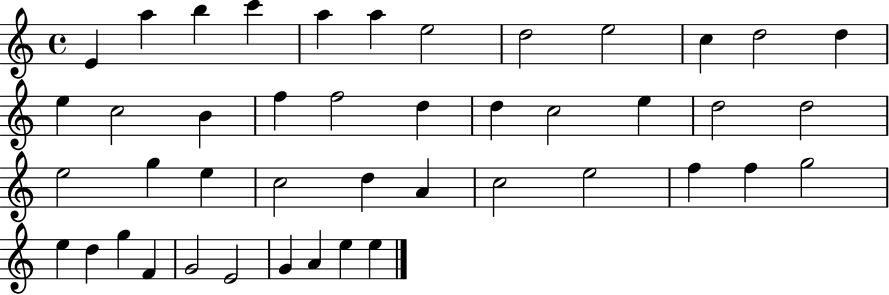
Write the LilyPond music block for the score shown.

{
  \clef treble
  \time 4/4
  \defaultTimeSignature
  \key c \major
  e'4 a''4 b''4 c'''4 | a''4 a''4 e''2 | d''2 e''2 | c''4 d''2 d''4 | \break e''4 c''2 b'4 | f''4 f''2 d''4 | d''4 c''2 e''4 | d''2 d''2 | \break e''2 g''4 e''4 | c''2 d''4 a'4 | c''2 e''2 | f''4 f''4 g''2 | \break e''4 d''4 g''4 f'4 | g'2 e'2 | g'4 a'4 e''4 e''4 | \bar "|."
}